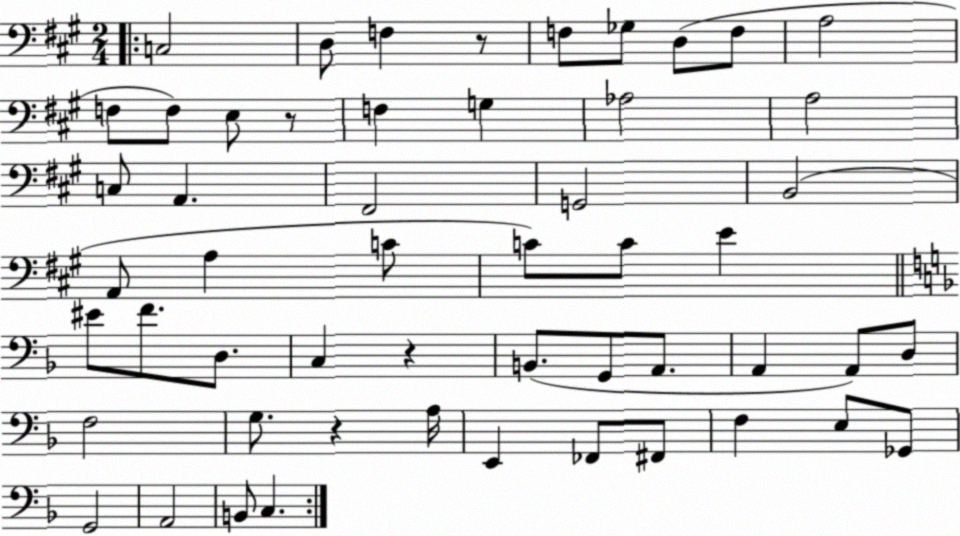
X:1
T:
M:2/4
L:1/8
K:A clef=bass
|: =C,4 | D, =F,2 z | =F, _G, (D, =F, | A,4 |
=F, =F,) E, z | =F,2 =G,2 | _A,4 | A,4 |
=C, A,,3 | F,,4 | =G,,4 | (B,,4 |
A,, A,2 =C | =C) =C E2 ||
K:F clef=bass
^E F3/2 D,3/2 | C,2 z2 | (=B,,3/2 G,, A,,3/2 | A,,2 A,,) D, |
F,4 | G,3/2 z2 A,/2 | E,,2 _F,, ^F,, | F,2 E, _G,, |
G,,4 | A,,4 | =B,, C,3 :|